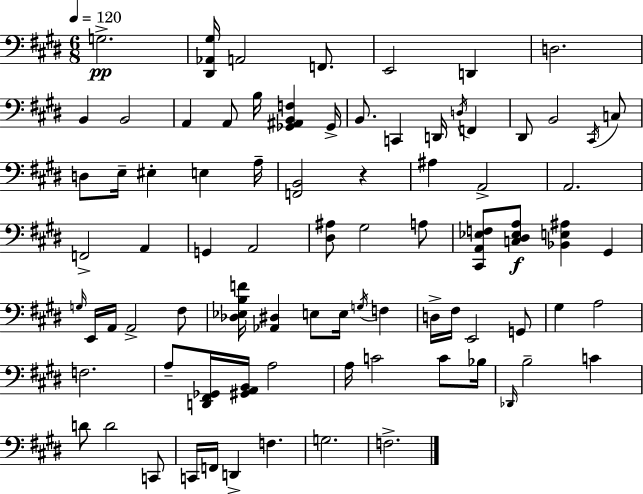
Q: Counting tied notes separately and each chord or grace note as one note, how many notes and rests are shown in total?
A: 82